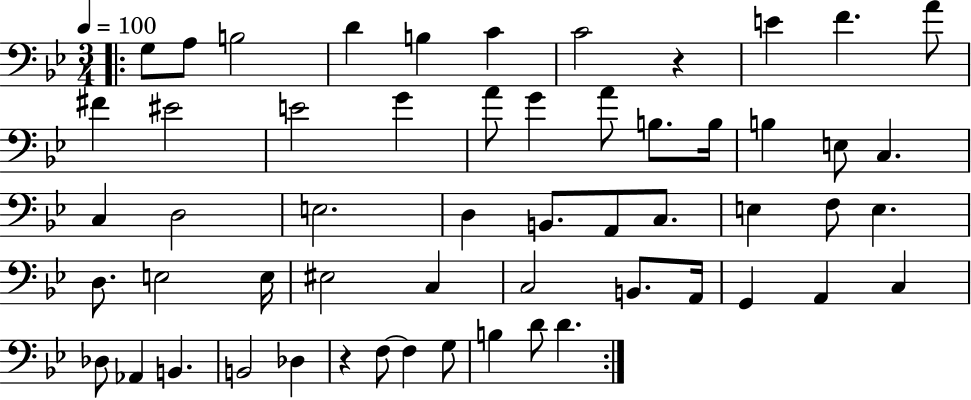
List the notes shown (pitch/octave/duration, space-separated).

G3/e A3/e B3/h D4/q B3/q C4/q C4/h R/q E4/q F4/q. A4/e F#4/q E#4/h E4/h G4/q A4/e G4/q A4/e B3/e. B3/s B3/q E3/e C3/q. C3/q D3/h E3/h. D3/q B2/e. A2/e C3/e. E3/q F3/e E3/q. D3/e. E3/h E3/s E#3/h C3/q C3/h B2/e. A2/s G2/q A2/q C3/q Db3/e Ab2/q B2/q. B2/h Db3/q R/q F3/e F3/q G3/e B3/q D4/e D4/q.